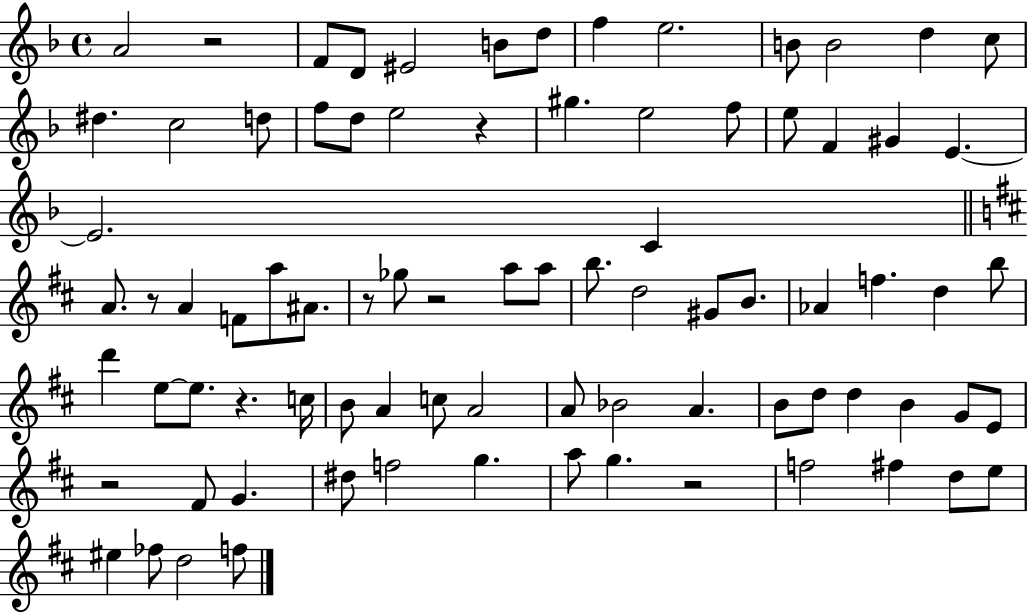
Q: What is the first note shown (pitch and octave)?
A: A4